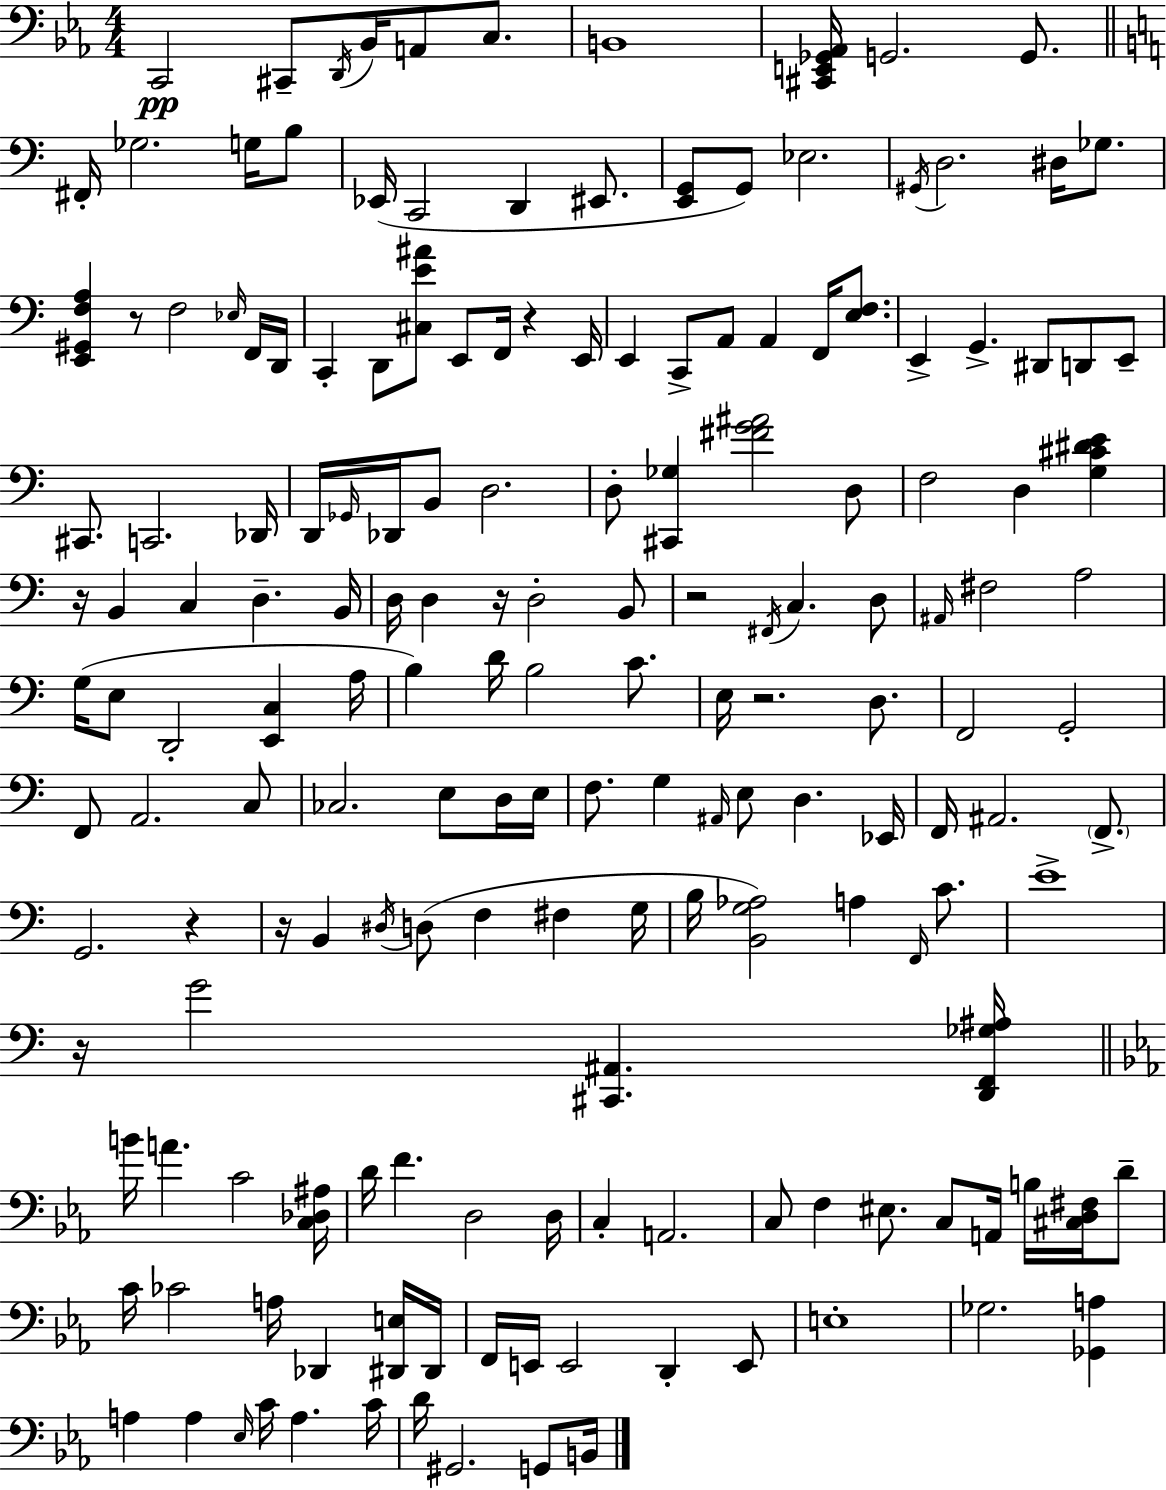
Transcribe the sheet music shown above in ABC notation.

X:1
T:
M:4/4
L:1/8
K:Eb clef=bass
!pp!C,,4 !tenuto!^C,, {/D,,/2} B,,/2 =A,, =C,3/2 | =B,,8 | [^C,,=E,,_G,,A,,]/2 =G,,6 =G,,3/2 ||
K:C clef=bass
.^F,,/2 _G,6 =G,/2 B, | (_E,,/2 C,,4 D,,2 ^E,,3/2 | [E,,G,,] G,,) _E,6 | {/^G,,/2} D,6 ^D,/2 _G,3/2 |
[E,,^G,,F,A,]2 z F,4 {_E,/2} F,,/2 D,,/2 | .C,,2 D,, [^C,E^A] E,, F,,/2 z2 E,,/2 | E,,2 !accent!C,, A,, A,,2 F,,/2 [E,F,]3/2 | !accent!E,,2 !accent!G,,3 ^D,, =D,, !tenuto!E,, |
^C,,3/2 =C,,6 _D,,/2 | D,,/2 {_G,,/2} _D,,/2 B,, =D,6 | .D, [^C,,_G,]2 [^F=G^A]4 D, | F,4 D,2 [G,^C^DE]2 |
z/2 B,,2 C,2 !tenuto!D,3 B,,/2 | D,/2 D,2 z/2 .D,4 B,, | z4 {/^F,,/2} C,3 D, | {^A,,/2} ^F,4 =A,4 |
(G,/2 E, .D,,4 [E,,C,]2 A,/2 | B,2) D/2 B,4 C3/2 | E,/2 z6 D,3/2 | F,,4 .G,,4 |
F,, A,,6 C, | _C,6 E, D,/2 E,/2 | F,3/2 G,2 {^A,,/2} E, D,3 _E,,/2 | F,,/2 ^A,,6 !accent!F,,3/2 |
G,,6 z2 | z/2 B,,2 {/^D,/2} (=D, F,2 ^F,2 G,/2 | B,/2 [B,,G,_A,]4) =A,2 {F,,/2} C3/2 | !accent!E8 |
z/2 G4 [^C,,^A,,]3 [D,,F,,_G,^A,]/2 ||
K:Eb clef=bass
=B/2 =A3 C4 [C,_D,^A,]/2 | D/2 F3 D,4 D,/2 | .C,2 =A,,6 | C, F,2 ^E,3/2 C, =A,,/2 =B,/2 [^C,D,^F,]/2 !tenuto!D |
C/2 _C4 =A,/2 _D,,2 [^D,,=E,]/2 ^D,,/2 | F,,/2 =E,,/2 =E,,4 .D,,2 =E,, | .=E,8 | _G,6 [_G,,=A,]2 |
=A,2 =A,2 {E,/2} C/2 =A,3 C/2 | D/2 ^G,,6 =G,, =B,,/2 |]